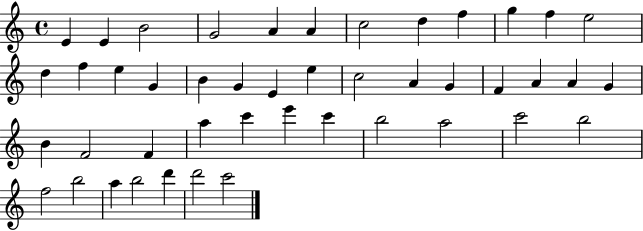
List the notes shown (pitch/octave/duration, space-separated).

E4/q E4/q B4/h G4/h A4/q A4/q C5/h D5/q F5/q G5/q F5/q E5/h D5/q F5/q E5/q G4/q B4/q G4/q E4/q E5/q C5/h A4/q G4/q F4/q A4/q A4/q G4/q B4/q F4/h F4/q A5/q C6/q E6/q C6/q B5/h A5/h C6/h B5/h F5/h B5/h A5/q B5/h D6/q D6/h C6/h